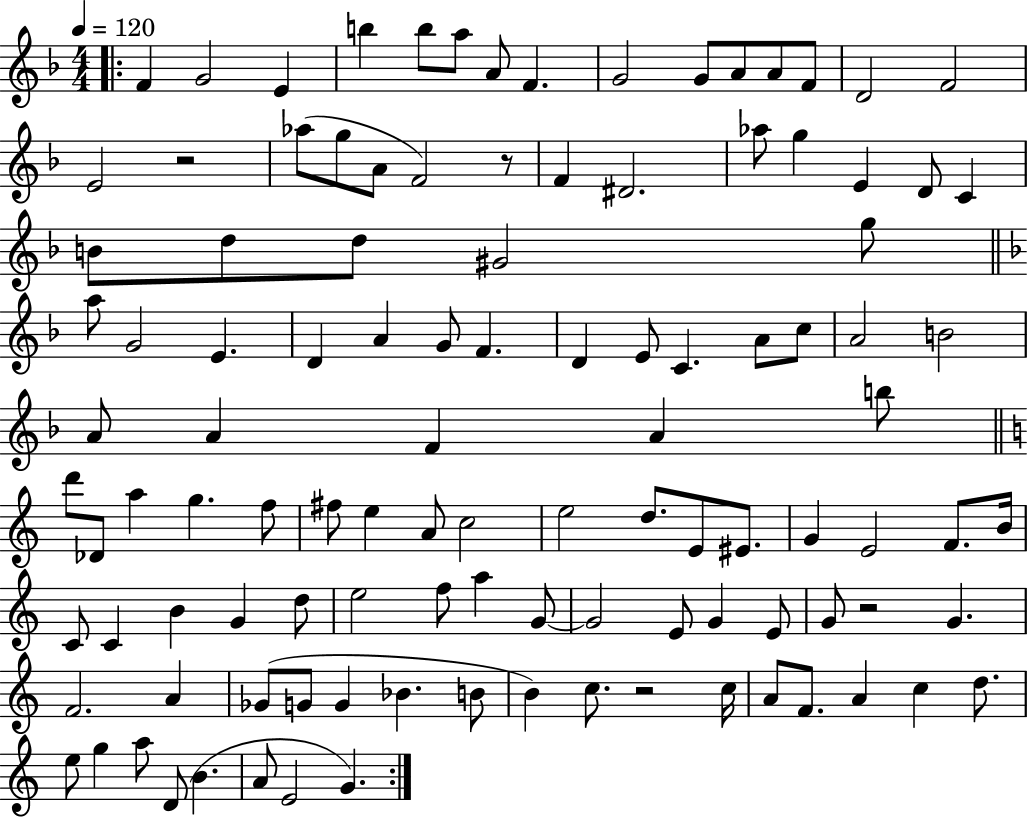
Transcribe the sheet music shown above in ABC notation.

X:1
T:
M:4/4
L:1/8
Q:1/4=120
K:F
|: F2 G4 E2 | =b2 =b a A F3 | G4 G A A F | D4 F4 |
E4 z4 | (_a g =A F4) z | F2 ^D6 | _a g2 E2 D C2 |
=B d d ^G4 =g ||
K:F
a G4 E3 | D2 A2 G F3 | D2 E C3 A c | A4 =B4 |
A A2 F2 A2 =b ||
K:C
d' _D a2 g3 f | ^f e2 A c4 | e4 d3/2 E ^E3/2 | G2 E4 F3/2 B/2 |
C C2 B2 G2 d | e4 f a2 G- | G4 E G2 E | G z4 G3 |
F6 A2 | (_G =G =G2 _B3 =B | B2) c3/2 z4 c/2 | A F3/2 A2 c2 d3/2 |
e g2 a (D B3 | A E4 G3) :|